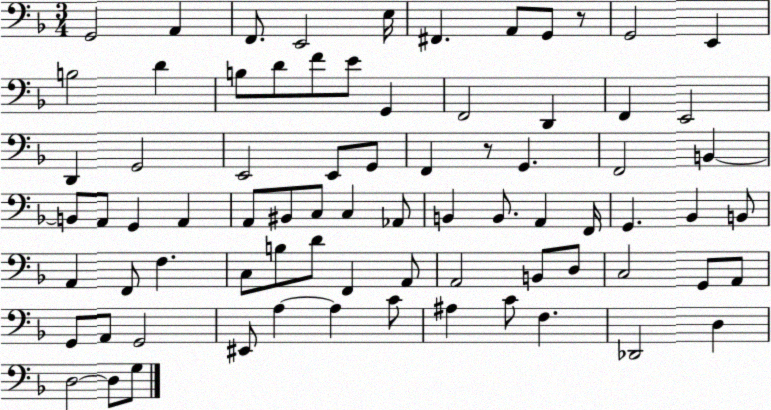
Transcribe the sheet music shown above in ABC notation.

X:1
T:
M:3/4
L:1/8
K:F clef=bass
G,,4 A,,2 | F,,3/2 E,,4 E,/2 | ^F,,3 A,, G,, z | G,,4 E,,2 |
=B,4 D2 | =B, D F E G,,2 | F,,4 D,,2 | F,,2 E,,4 |
D,,2 G,,4 | E,,4 E,, G,, | F,,2 z G,,3 | F,,4 =B,,2- |
=B,, A,, G,,2 A,,2 | A,, ^B,, C, C,2 _A,, | =B,,2 =B,,3/2 A,,2 F,,/2 | G,,3 B,,2 =B,, |
A,,2 F,, F,3 | C, =B, D F,,2 A,, | A,,4 =B,, D, | C,4 G,, A,, |
G,, A,, G,,4 | ^E,, A,2- A,2 C | ^A,2 C F,3 | _D,,4 =D,2 |
D,4- D, G, |]